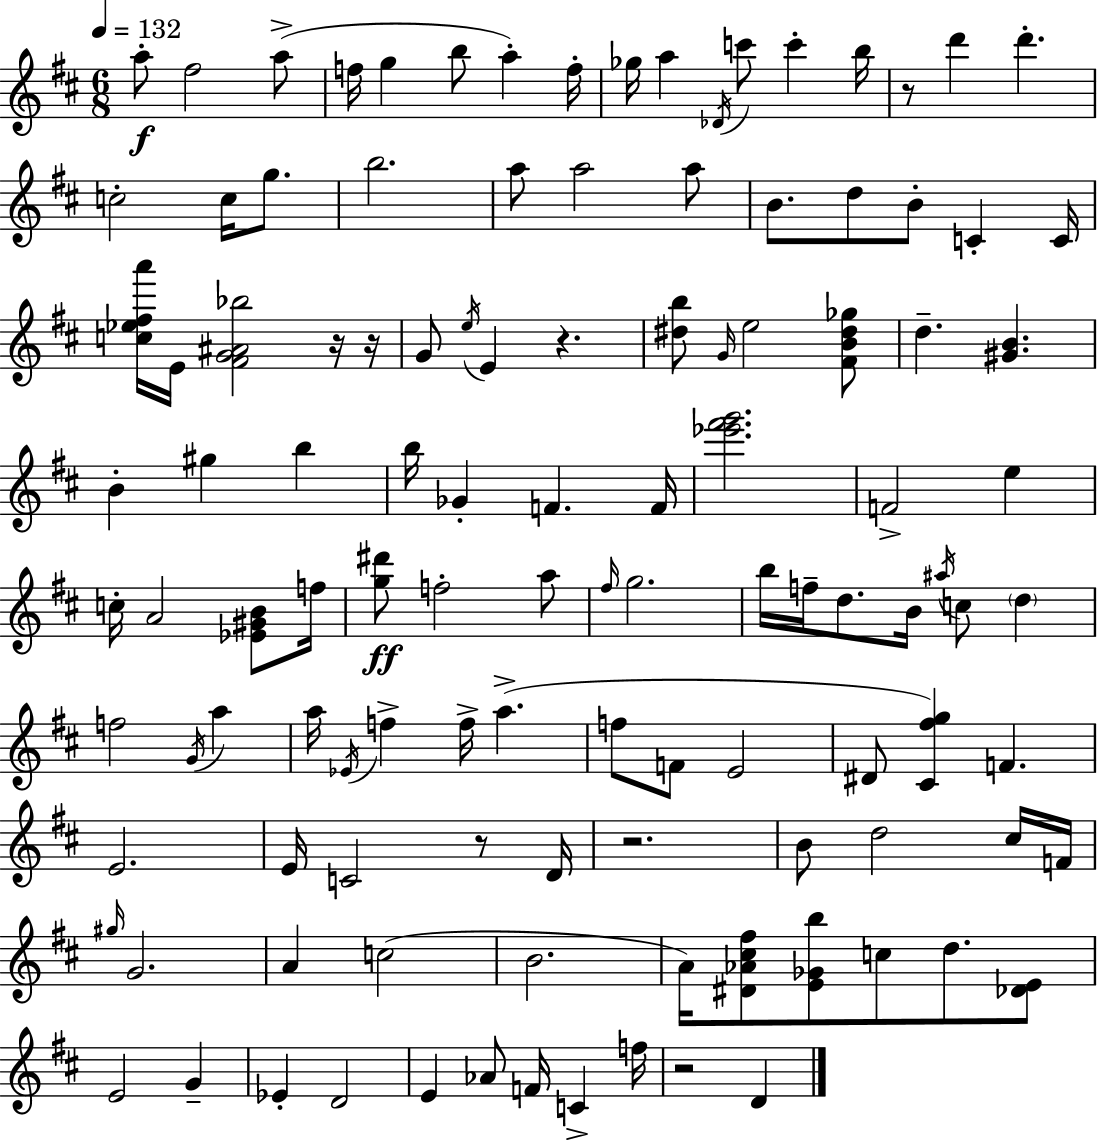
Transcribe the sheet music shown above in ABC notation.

X:1
T:
M:6/8
L:1/8
Q:1/4=132
K:D
!f!.a f4 (!accent!a | =f/2 g2 b .a2) .=f/2 | _g/2 a2 {/_D/2} =c' .=c'2 b/2 | z d'2 .d'3 |
.=c4 =c/2 g3/2 | b6 | a a4 a | B3/2 d .B .=C2 =C/2 |
[=c_efa']/2 =E/2 [FG^A_b]4 z/2 z/2 | G {/e/2} E2 z3 | [^db] {G/2} e4 [FB^d_g] | !tenuto!d3 [^GB]3 |
.B2 ^g2 b2 | b/2 ._G2 =F3 =F/2 | [_e'f'g']6 | !accent!=F4 e2 |
.=c/2 A4 [_E^GB] =f/2 | !ff![g^d'] .=f4 a | {f/2} g6 | b/2 !tenuto!=f/2 d3/2 B/2 {/^a/2} =c d2 |
=f4 {/G/2} a2 | a/2 {/_E/2} !accent!=f2 !accent!=f/2 (!accent!a3 | =f =F E4 | ^D [Cfg]2) =F3 |
E6 | E/2 =C4 z D/2 | z6 | B d4 c/2 =F/2 |
{^g/2} =G6 | A2 (=c4 | B6 | A/2) [^D_Acf] [E_Gb] =c =d3/2 [_DE] |
E4 !tenuto!G2 | ._E2 D4 | E2 _A =F/2 !accent!=C2 =f/2 | z4 D2 |]